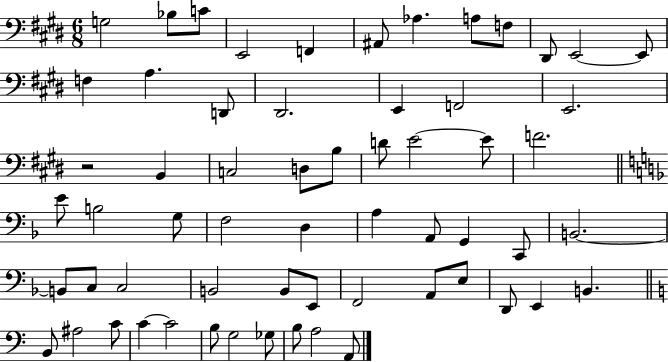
X:1
T:
M:6/8
L:1/8
K:E clef=bass
=G,4 _B, =C | E,,4 =F,,2 | ^A,, _A,3 =A, =F, | D,, E,,4- E,, |
=F,2 A,3 =D,, | D,,6 | E,,2 =F,,4 | E,,6 |
z4 B,,2 | =C,4 =D, B, | =D E4- E | =F6 ||
K:F clef=bass
E =B,4 G, | F,4 D,2 | A,2 A,, G,,2 C,, | =B,,6- |
=B,, C, C,4 | =B,,4 =B,, E,, | F,,4 A,, E, | D,, E,,2 =B,,3 ||
K:Am clef=bass
B,, ^A,4 C | C2- C4 | B, G,4 _G, | B, A,4 A,, |]